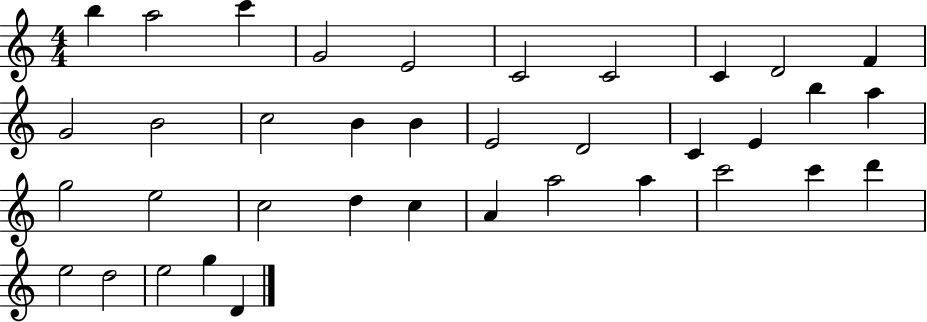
B5/q A5/h C6/q G4/h E4/h C4/h C4/h C4/q D4/h F4/q G4/h B4/h C5/h B4/q B4/q E4/h D4/h C4/q E4/q B5/q A5/q G5/h E5/h C5/h D5/q C5/q A4/q A5/h A5/q C6/h C6/q D6/q E5/h D5/h E5/h G5/q D4/q